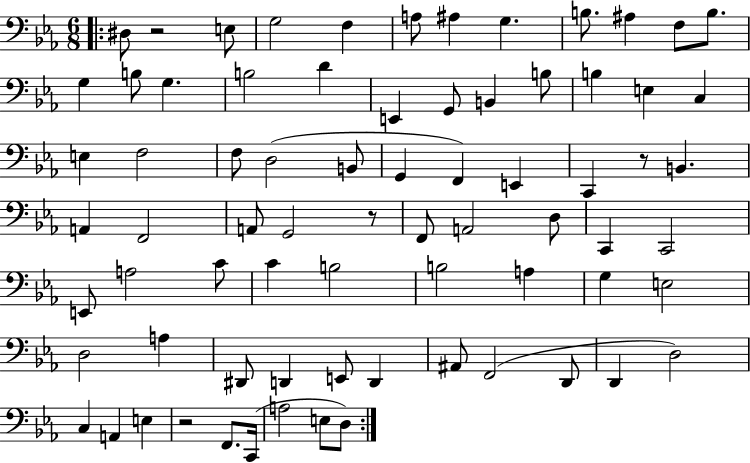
{
  \clef bass
  \numericTimeSignature
  \time 6/8
  \key ees \major
  \repeat volta 2 { \bar ".|:" dis8 r2 e8 | g2 f4 | a8 ais4 g4. | b8. ais4 f8 b8. | \break g4 b8 g4. | b2 d'4 | e,4 g,8 b,4 b8 | b4 e4 c4 | \break e4 f2 | f8 d2( b,8 | g,4 f,4) e,4 | c,4 r8 b,4. | \break a,4 f,2 | a,8 g,2 r8 | f,8 a,2 d8 | c,4 c,2 | \break e,8 a2 c'8 | c'4 b2 | b2 a4 | g4 e2 | \break d2 a4 | dis,8 d,4 e,8 d,4 | ais,8 f,2( d,8 | d,4 d2) | \break c4 a,4 e4 | r2 f,8. c,16( | a2 e8 d8) | }
}